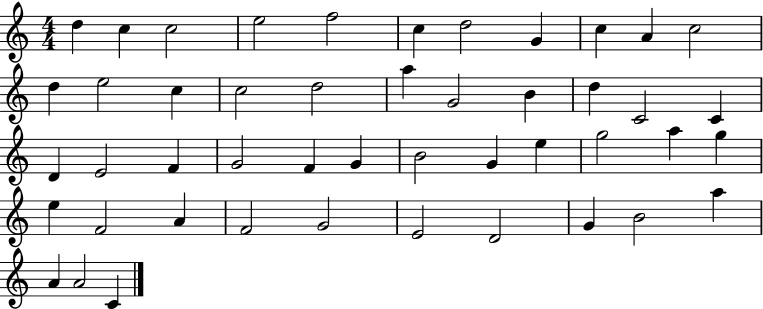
{
  \clef treble
  \numericTimeSignature
  \time 4/4
  \key c \major
  d''4 c''4 c''2 | e''2 f''2 | c''4 d''2 g'4 | c''4 a'4 c''2 | \break d''4 e''2 c''4 | c''2 d''2 | a''4 g'2 b'4 | d''4 c'2 c'4 | \break d'4 e'2 f'4 | g'2 f'4 g'4 | b'2 g'4 e''4 | g''2 a''4 g''4 | \break e''4 f'2 a'4 | f'2 g'2 | e'2 d'2 | g'4 b'2 a''4 | \break a'4 a'2 c'4 | \bar "|."
}